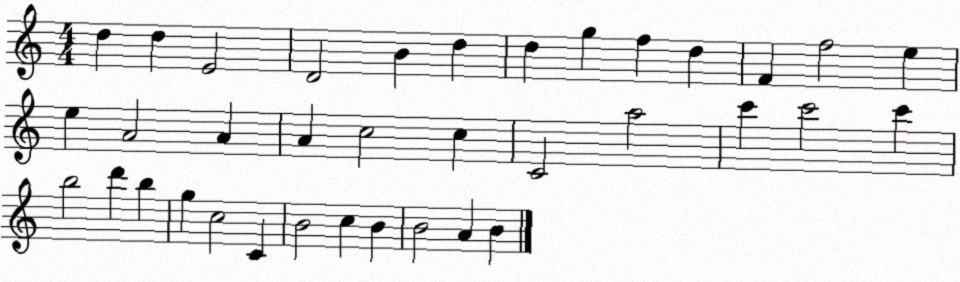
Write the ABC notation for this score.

X:1
T:
M:4/4
L:1/8
K:C
d2 d2 E4 | D4 B2 d2 | d2 g2 f2 d2 | F2 f4 e2 |
e2 A4 A2 | A2 c4 c2 | C4 a4 | c'2 c'4 c'2 |
b4 d'2 b2 | g2 c4 C2 | B4 c2 B2 | B4 A2 B2 |]